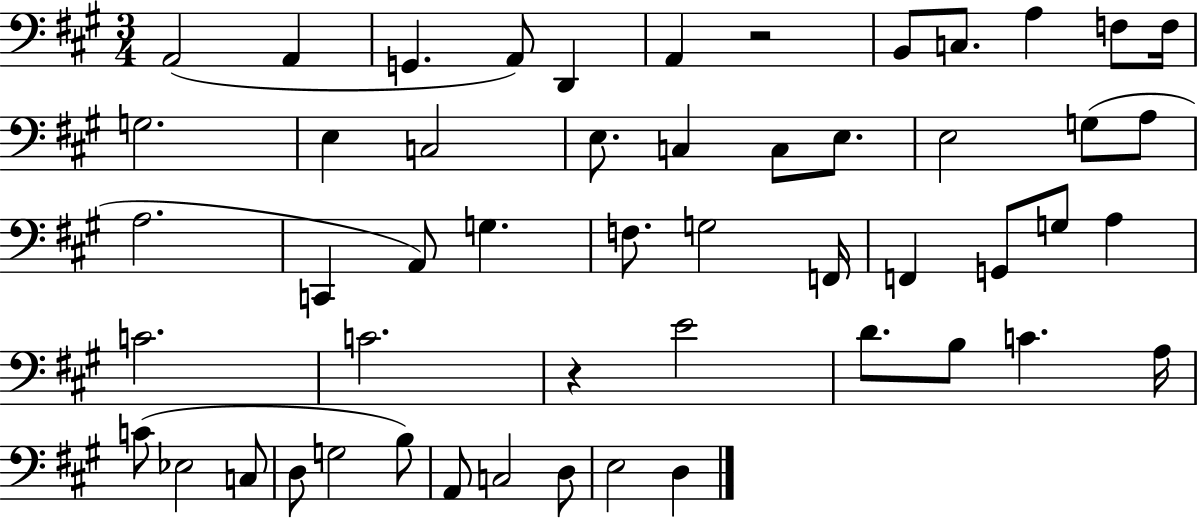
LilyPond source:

{
  \clef bass
  \numericTimeSignature
  \time 3/4
  \key a \major
  a,2( a,4 | g,4. a,8) d,4 | a,4 r2 | b,8 c8. a4 f8 f16 | \break g2. | e4 c2 | e8. c4 c8 e8. | e2 g8( a8 | \break a2. | c,4 a,8) g4. | f8. g2 f,16 | f,4 g,8 g8 a4 | \break c'2. | c'2. | r4 e'2 | d'8. b8 c'4. a16 | \break c'8( ees2 c8 | d8 g2 b8) | a,8 c2 d8 | e2 d4 | \break \bar "|."
}